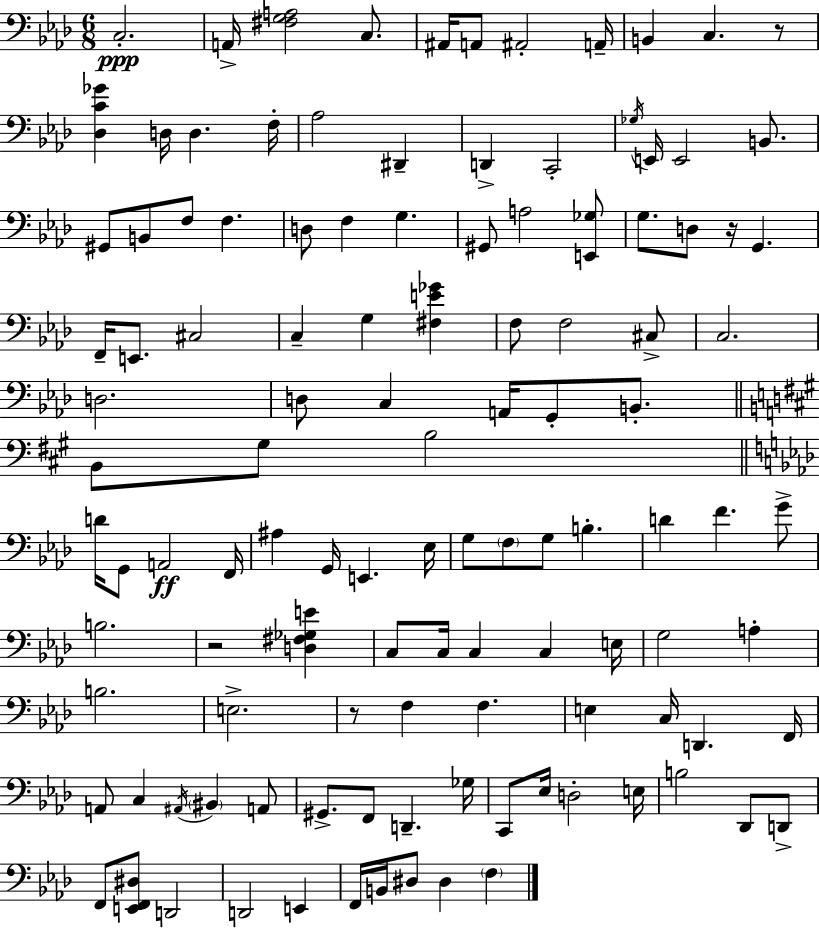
{
  \clef bass
  \numericTimeSignature
  \time 6/8
  \key aes \major
  c2.-.\ppp | a,16-> <fis g a>2 c8. | ais,16 a,8 ais,2-. a,16-- | b,4 c4. r8 | \break <des c' ges'>4 d16 d4. f16-. | aes2 dis,4-- | d,4-> c,2-. | \acciaccatura { ges16 } e,16 e,2 b,8. | \break gis,8 b,8 f8 f4. | d8 f4 g4. | gis,8 a2 <e, ges>8 | g8. d8 r16 g,4. | \break f,16-- e,8. cis2 | c4-- g4 <fis e' ges'>4 | f8 f2 cis8-> | c2. | \break d2. | d8 c4 a,16 g,8-. b,8.-. | \bar "||" \break \key a \major b,8 gis8 b2 | \bar "||" \break \key aes \major d'16 g,8 a,2\ff f,16 | ais4 g,16 e,4. ees16 | g8 \parenthesize f8 g8 b4.-. | d'4 f'4. g'8-> | \break b2. | r2 <d fis ges e'>4 | c8 c16 c4 c4 e16 | g2 a4-. | \break b2. | e2.-> | r8 f4 f4. | e4 c16 d,4. f,16 | \break a,8 c4 \acciaccatura { ais,16 } \parenthesize bis,4 a,8 | gis,8.-> f,8 d,4.-- ges16 | c,8 ees16 d2-. e16 | b2 des,8 d,8-> | \break f,8 <e, f, dis>8 d,2 | d,2 e,4 | f,16 b,16 dis8 dis4 \parenthesize f4 | \bar "|."
}